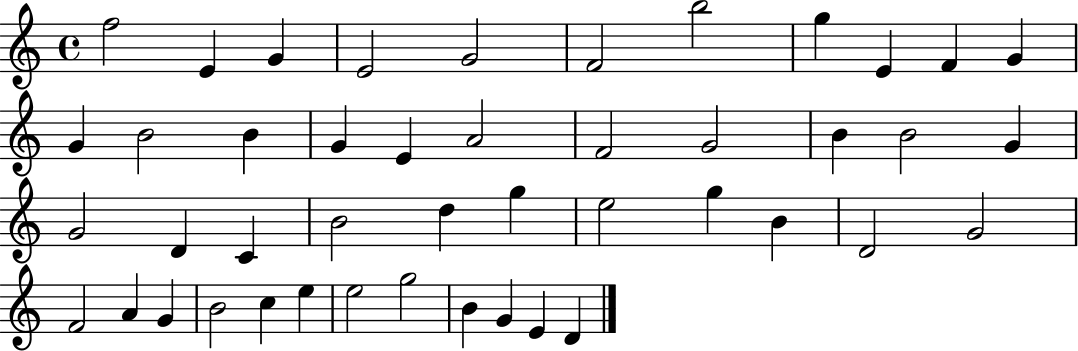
{
  \clef treble
  \time 4/4
  \defaultTimeSignature
  \key c \major
  f''2 e'4 g'4 | e'2 g'2 | f'2 b''2 | g''4 e'4 f'4 g'4 | \break g'4 b'2 b'4 | g'4 e'4 a'2 | f'2 g'2 | b'4 b'2 g'4 | \break g'2 d'4 c'4 | b'2 d''4 g''4 | e''2 g''4 b'4 | d'2 g'2 | \break f'2 a'4 g'4 | b'2 c''4 e''4 | e''2 g''2 | b'4 g'4 e'4 d'4 | \break \bar "|."
}